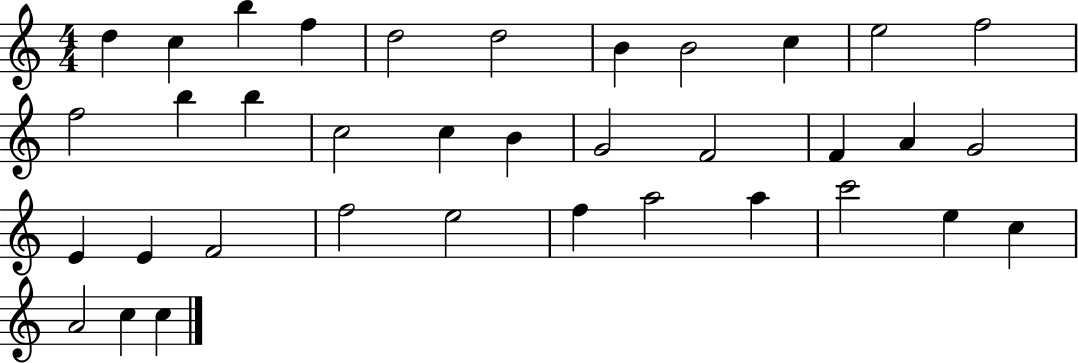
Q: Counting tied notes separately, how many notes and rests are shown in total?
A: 36